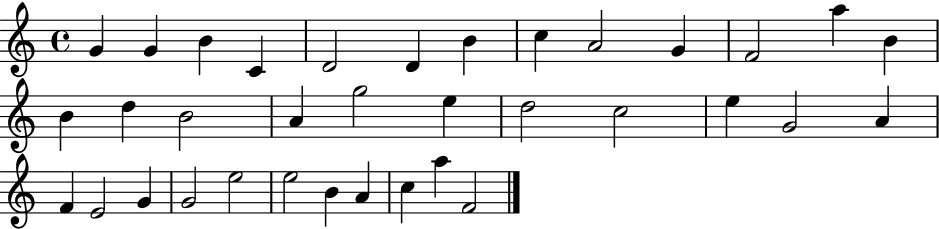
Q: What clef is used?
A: treble